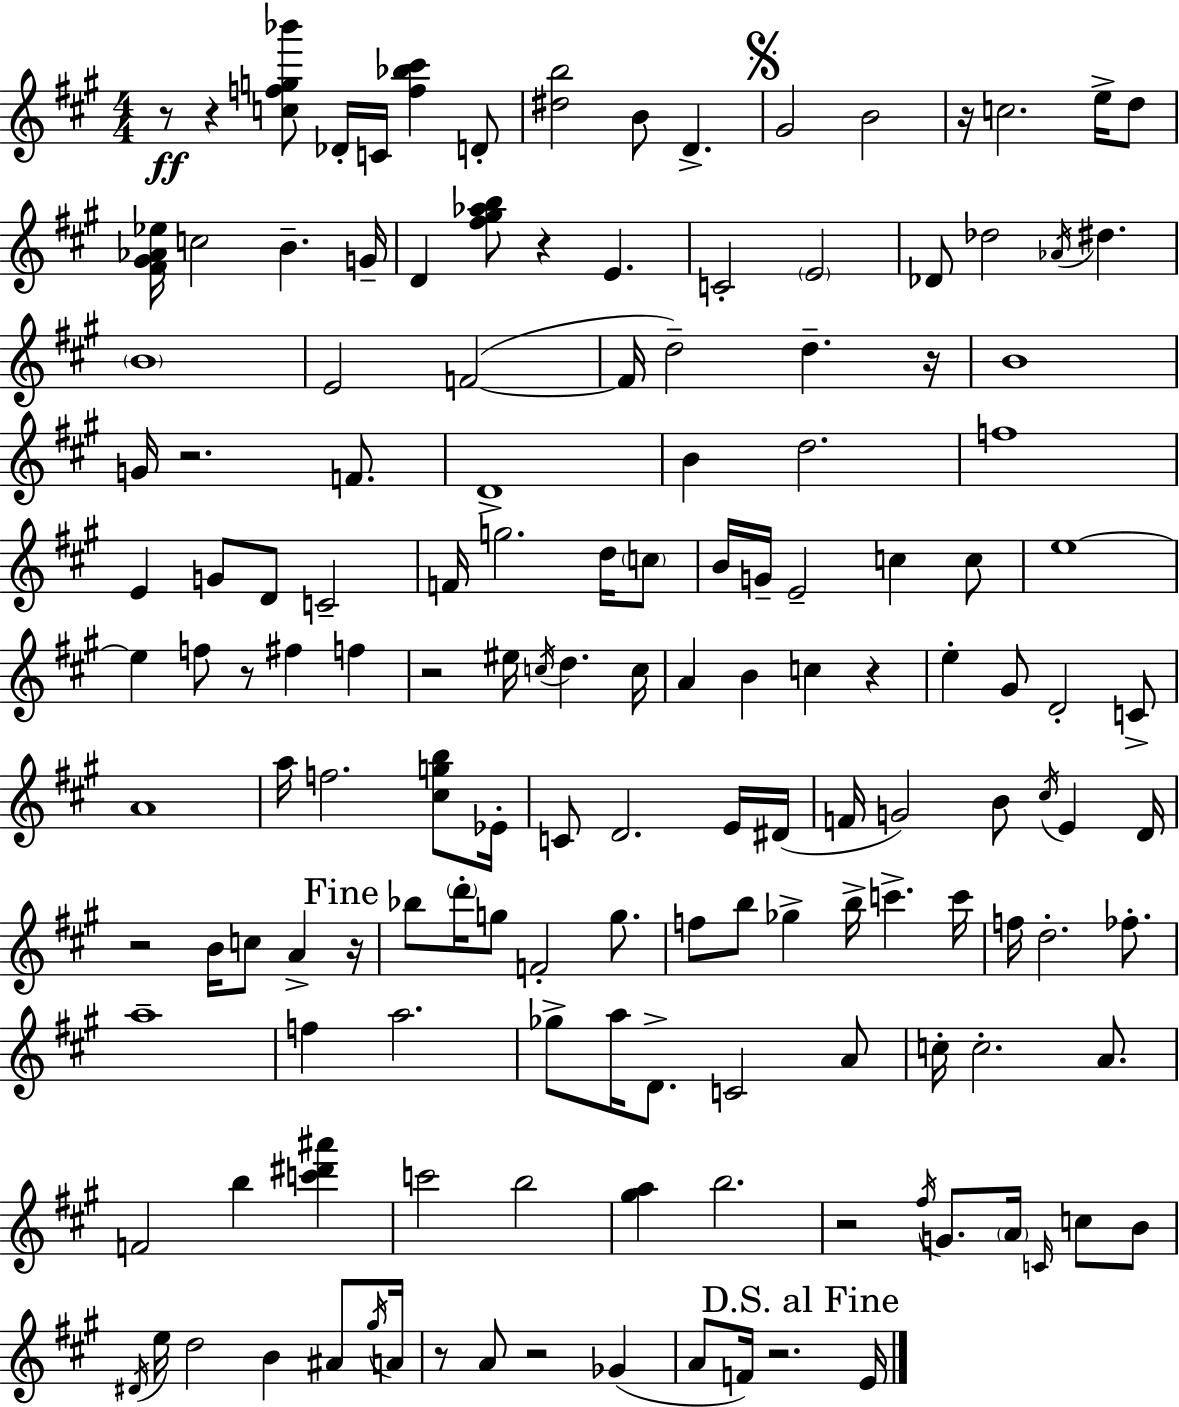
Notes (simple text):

R/e R/q [C5,F5,G5,Bb6]/e Db4/s C4/s [F5,Bb5,C#6]/q D4/e [D#5,B5]/h B4/e D4/q. G#4/h B4/h R/s C5/h. E5/s D5/e [F#4,G#4,Ab4,Eb5]/s C5/h B4/q. G4/s D4/q [F#5,G#5,Ab5,B5]/e R/q E4/q. C4/h E4/h Db4/e Db5/h {Ab4/s} D#5/q. B4/w E4/h F4/h F4/s D5/h D5/q. R/s B4/w G4/s R/h. F4/e. D4/w B4/q D5/h. F5/w E4/q G4/e D4/e C4/h F4/s G5/h. D5/s C5/e B4/s G4/s E4/h C5/q C5/e E5/w E5/q F5/e R/e F#5/q F5/q R/h E#5/s {C5/s} D5/q. C5/s A4/q B4/q C5/q R/q E5/q G#4/e D4/h C4/e A4/w A5/s F5/h. [C#5,G5,B5]/e Eb4/s C4/e D4/h. E4/s D#4/s F4/s G4/h B4/e {C#5/s} E4/q D4/s R/h B4/s C5/e A4/q R/s Bb5/e D6/s G5/e F4/h G5/e. F5/e B5/e Gb5/q B5/s C6/q. C6/s F5/s D5/h. Fb5/e. A5/w F5/q A5/h. Gb5/e A5/s D4/e. C4/h A4/e C5/s C5/h. A4/e. F4/h B5/q [C6,D#6,A#6]/q C6/h B5/h [G#5,A5]/q B5/h. R/h {F#5/s} G4/e. A4/s {C4/s} C5/e B4/e {D#4/s} E5/s D5/h B4/q A#4/e {G#5/s} A4/s R/e A4/e R/h Gb4/q A4/e F4/s R/h. E4/s